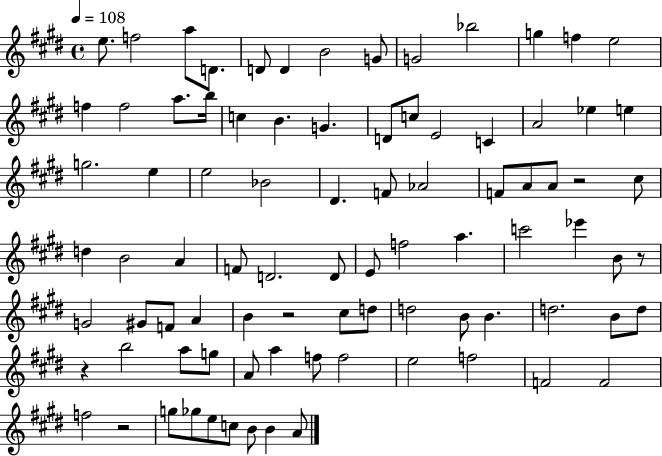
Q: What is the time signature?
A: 4/4